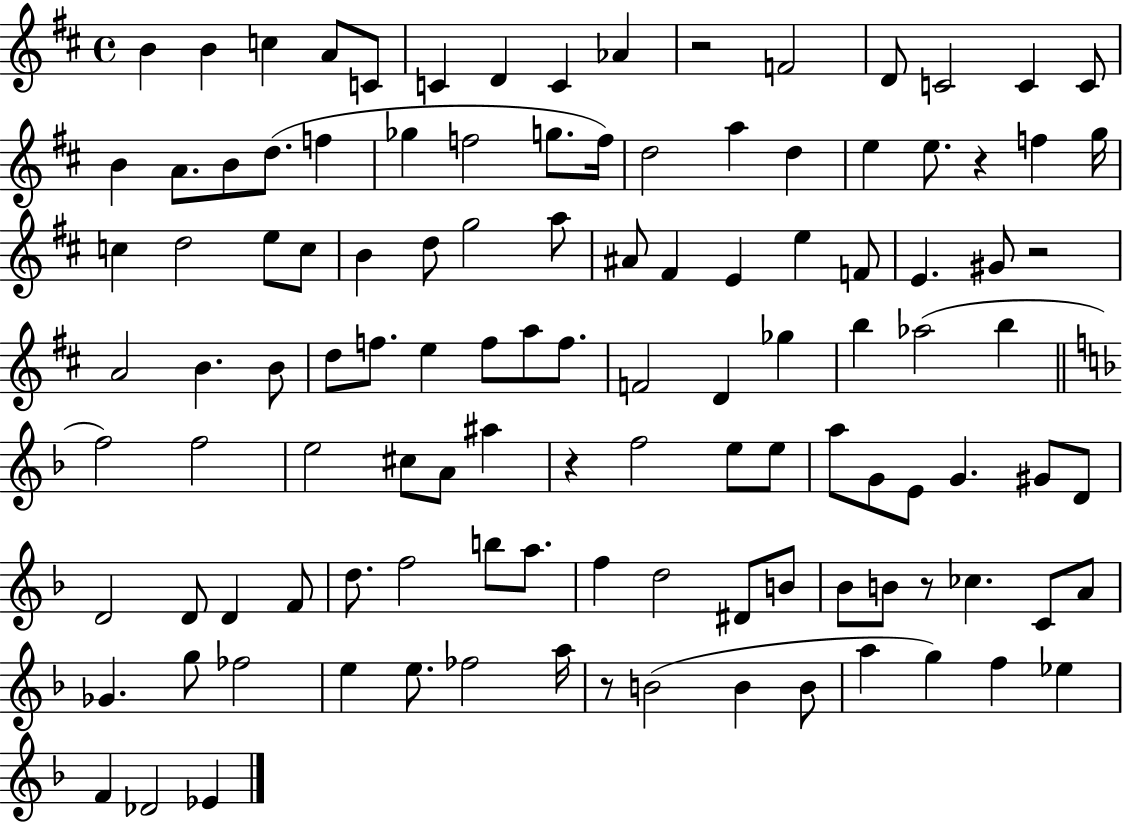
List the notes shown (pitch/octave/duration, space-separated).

B4/q B4/q C5/q A4/e C4/e C4/q D4/q C4/q Ab4/q R/h F4/h D4/e C4/h C4/q C4/e B4/q A4/e. B4/e D5/e. F5/q Gb5/q F5/h G5/e. F5/s D5/h A5/q D5/q E5/q E5/e. R/q F5/q G5/s C5/q D5/h E5/e C5/e B4/q D5/e G5/h A5/e A#4/e F#4/q E4/q E5/q F4/e E4/q. G#4/e R/h A4/h B4/q. B4/e D5/e F5/e. E5/q F5/e A5/e F5/e. F4/h D4/q Gb5/q B5/q Ab5/h B5/q F5/h F5/h E5/h C#5/e A4/e A#5/q R/q F5/h E5/e E5/e A5/e G4/e E4/e G4/q. G#4/e D4/e D4/h D4/e D4/q F4/e D5/e. F5/h B5/e A5/e. F5/q D5/h D#4/e B4/e Bb4/e B4/e R/e Cb5/q. C4/e A4/e Gb4/q. G5/e Fb5/h E5/q E5/e. Fb5/h A5/s R/e B4/h B4/q B4/e A5/q G5/q F5/q Eb5/q F4/q Db4/h Eb4/q